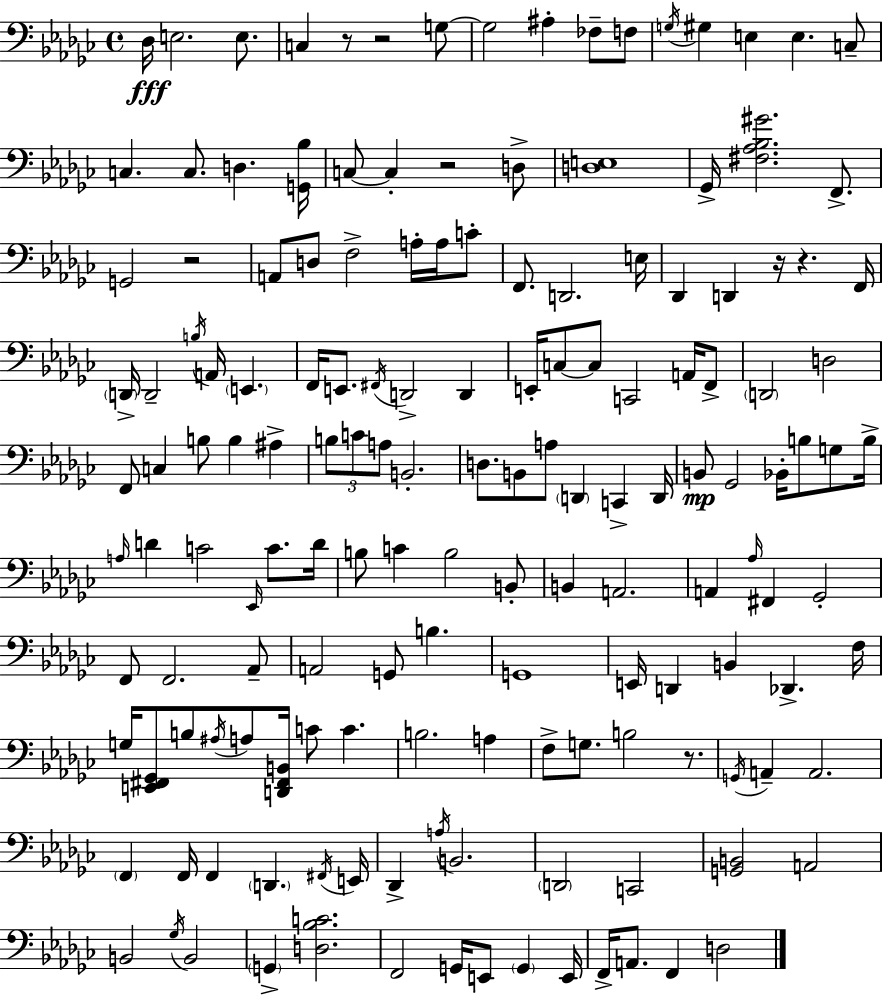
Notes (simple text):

Db3/s E3/h. E3/e. C3/q R/e R/h G3/e G3/h A#3/q Fb3/e F3/e {G3/s} G#3/q E3/q E3/q. C3/e C3/q. C3/e. D3/q. [G2,Bb3]/s C3/e C3/q R/h D3/e [D3,E3]/w Gb2/s [F#3,Ab3,Bb3,G#4]/h. F2/e. G2/h R/h A2/e D3/e F3/h A3/s A3/s C4/e F2/e. D2/h. E3/s Db2/q D2/q R/s R/q. F2/s D2/s D2/h {B3/s} A2/s E2/q. F2/s E2/e. {F#2/s} D2/h D2/q E2/s C3/e C3/e C2/h A2/s F2/e D2/h D3/h F2/e C3/q B3/e B3/q A#3/q 3(B3/e C4/e A3/e) B2/h. D3/e. B2/e A3/e D2/q C2/q D2/s B2/e Gb2/h Bb2/s B3/e G3/e B3/s {A3/s} D4/q C4/h {Eb2/s} C4/e. D4/s B3/e C4/q B3/h B2/e B2/q A2/h. A2/q {Ab3/s} F#2/q Gb2/h F2/e F2/h. Ab2/e A2/h G2/e B3/q. G2/w E2/s D2/q B2/q Db2/q. F3/s G3/s [E2,F#2,Gb2]/e B3/e {A#3/s} A3/e [D2,F#2,B2]/s C4/e C4/q. B3/h. A3/q F3/e G3/e. B3/h R/e. {G2/s} A2/q A2/h. F2/q F2/s F2/q D2/q. {F#2/s} E2/s Db2/q {A3/s} B2/h. D2/h C2/h [G2,B2]/h A2/h B2/h {Gb3/s} B2/h G2/q [D3,Bb3,C4]/h. F2/h G2/s E2/e G2/q E2/s F2/s A2/e. F2/q D3/h